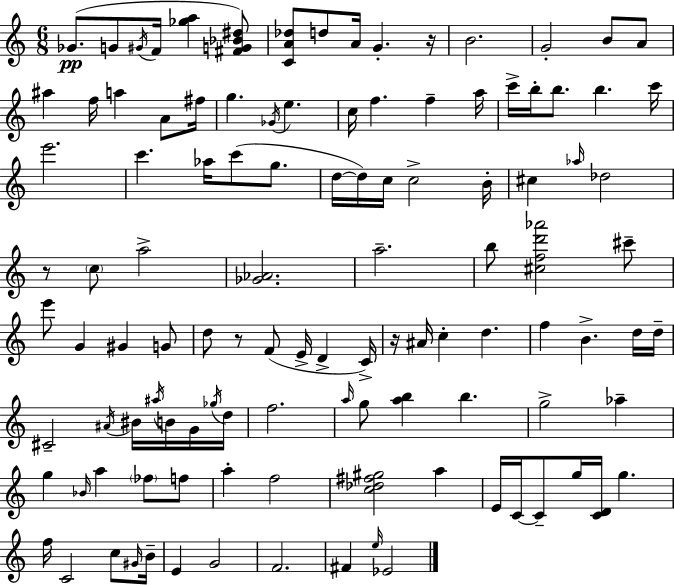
Gb4/e. G4/e {G#4/s} F4/s [Gb5,A5]/q [F#4,G4,Bb4,D#5]/e [C4,A4,Db5]/e D5/e A4/s G4/q. R/s B4/h. G4/h B4/e A4/e A#5/q F5/s A5/q A4/e F#5/s G5/q. {Gb4/s} E5/q. C5/s F5/q. F5/q A5/s C6/s B5/s B5/e. B5/q. C6/s E6/h. C6/q. Ab5/s C6/e G5/e. D5/s D5/s C5/s C5/h B4/s C#5/q {Ab5/s} Db5/h R/e C5/e A5/h [Gb4,Ab4]/h. A5/h. B5/e [C#5,F5,D6,Ab6]/h C#6/e E6/e G4/q G#4/q G4/e D5/e R/e F4/e E4/s D4/q C4/s R/s A#4/s C5/q D5/q. F5/q B4/q. D5/s D5/s C#4/h {A#4/s} B#4/s {A#5/s} B4/s G4/s {Gb5/s} D5/s F5/h. {A5/s} G5/e [A5,B5]/q B5/q. G5/h Ab5/q G5/q {Bb4/s} A5/q Fb5/e F5/e A5/q F5/h [C5,Db5,F#5,G#5]/h A5/q E4/s C4/s C4/e G5/s [C4,D4]/s G5/q. F5/s C4/h C5/e {G#4/s} B4/s E4/q G4/h F4/h. F#4/q {E5/s} Eb4/h